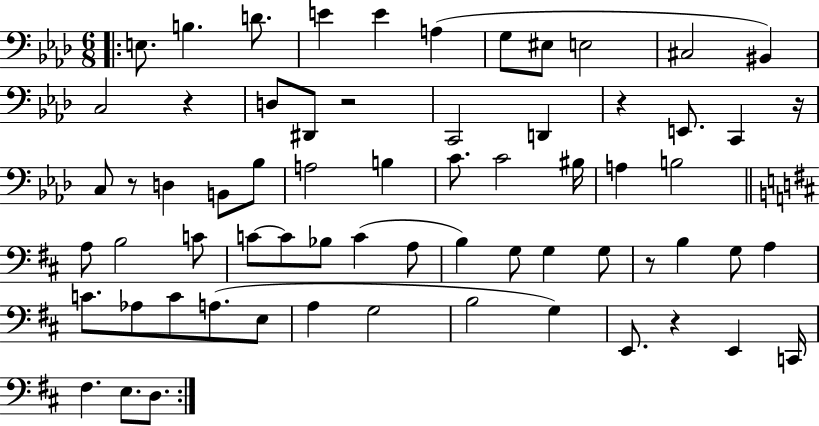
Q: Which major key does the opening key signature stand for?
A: Ab major